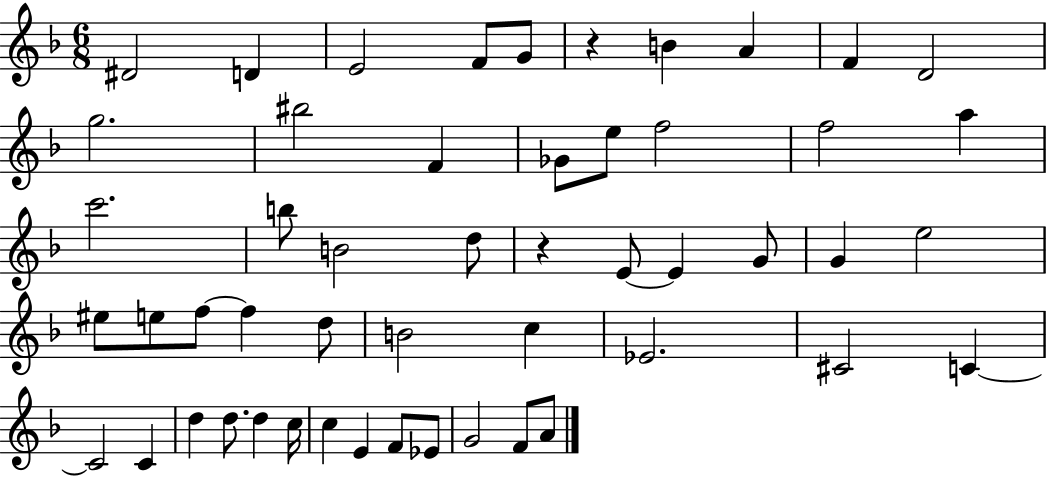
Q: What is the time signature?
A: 6/8